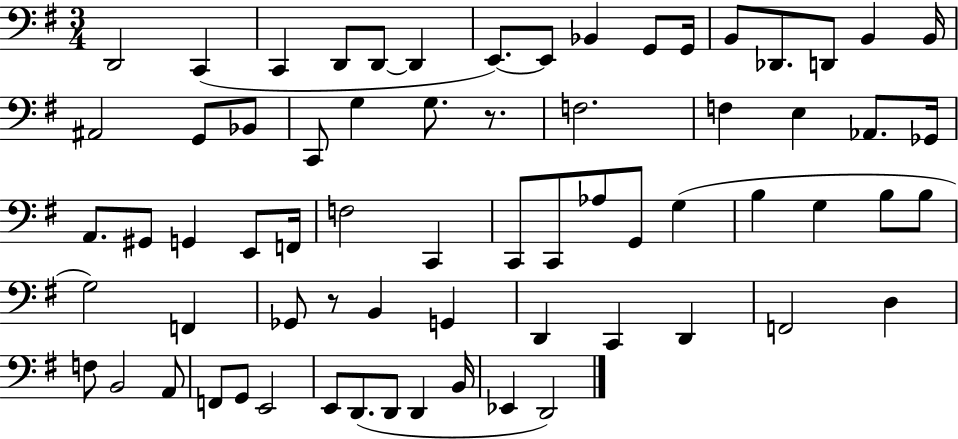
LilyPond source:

{
  \clef bass
  \numericTimeSignature
  \time 3/4
  \key g \major
  d,2 c,4( | c,4 d,8 d,8~ d,4 | e,8.~) e,8 bes,4 g,8 g,16 | b,8 des,8. d,8 b,4 b,16 | \break ais,2 g,8 bes,8 | c,8 g4 g8. r8. | f2. | f4 e4 aes,8. ges,16 | \break a,8. gis,8 g,4 e,8 f,16 | f2 c,4 | c,8 c,8 aes8 g,8 g4( | b4 g4 b8 b8 | \break g2) f,4 | ges,8 r8 b,4 g,4 | d,4 c,4 d,4 | f,2 d4 | \break f8 b,2 a,8 | f,8 g,8 e,2 | e,8 d,8.( d,8 d,4 b,16 | ees,4 d,2) | \break \bar "|."
}